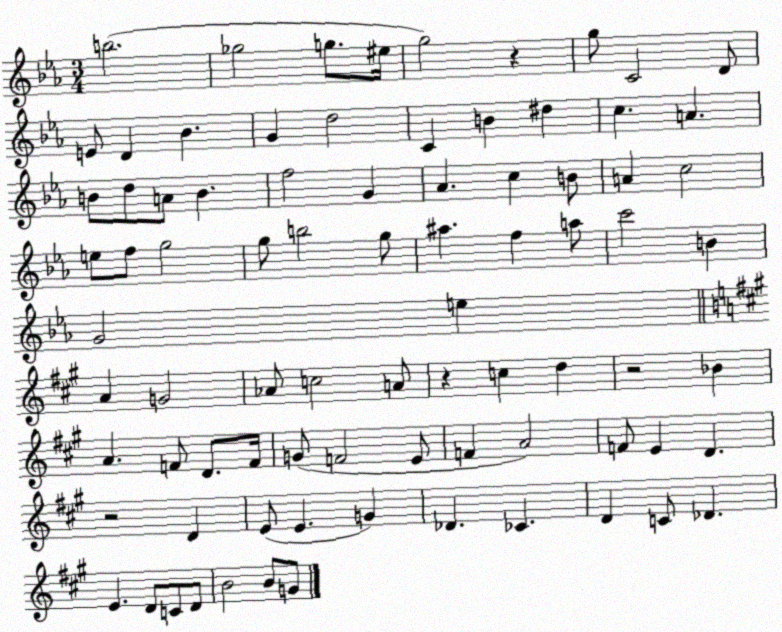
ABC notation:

X:1
T:
M:3/4
L:1/8
K:Eb
(=b6 | _g4 =g3/2 ^e/2 | g4) z2 | g C4 D |
=E D2 B3 | G2 d4 | C2 =B2 ^d2 | c3 =A3 |
=B d =A =B3 | f4 G2 | A3 c2 =B | =A2 c4 |
=e f g4 | g =b4 g | ^a3 f2 =a | c'4 =B2 |
G4 =e2 ||
K:A
A2 =G4 | _A =c4 =A | z2 =c2 d2 | z4 _B2 |
A3 =F D3/2 =F/2 | (=G =F4 E | =F2 A4) | =F E2 D3 |
z4 D2 | (E E3 =G2) | _D3 _C3 | D2 =C _D3 |
E3 D =C D | B4 B =G |]